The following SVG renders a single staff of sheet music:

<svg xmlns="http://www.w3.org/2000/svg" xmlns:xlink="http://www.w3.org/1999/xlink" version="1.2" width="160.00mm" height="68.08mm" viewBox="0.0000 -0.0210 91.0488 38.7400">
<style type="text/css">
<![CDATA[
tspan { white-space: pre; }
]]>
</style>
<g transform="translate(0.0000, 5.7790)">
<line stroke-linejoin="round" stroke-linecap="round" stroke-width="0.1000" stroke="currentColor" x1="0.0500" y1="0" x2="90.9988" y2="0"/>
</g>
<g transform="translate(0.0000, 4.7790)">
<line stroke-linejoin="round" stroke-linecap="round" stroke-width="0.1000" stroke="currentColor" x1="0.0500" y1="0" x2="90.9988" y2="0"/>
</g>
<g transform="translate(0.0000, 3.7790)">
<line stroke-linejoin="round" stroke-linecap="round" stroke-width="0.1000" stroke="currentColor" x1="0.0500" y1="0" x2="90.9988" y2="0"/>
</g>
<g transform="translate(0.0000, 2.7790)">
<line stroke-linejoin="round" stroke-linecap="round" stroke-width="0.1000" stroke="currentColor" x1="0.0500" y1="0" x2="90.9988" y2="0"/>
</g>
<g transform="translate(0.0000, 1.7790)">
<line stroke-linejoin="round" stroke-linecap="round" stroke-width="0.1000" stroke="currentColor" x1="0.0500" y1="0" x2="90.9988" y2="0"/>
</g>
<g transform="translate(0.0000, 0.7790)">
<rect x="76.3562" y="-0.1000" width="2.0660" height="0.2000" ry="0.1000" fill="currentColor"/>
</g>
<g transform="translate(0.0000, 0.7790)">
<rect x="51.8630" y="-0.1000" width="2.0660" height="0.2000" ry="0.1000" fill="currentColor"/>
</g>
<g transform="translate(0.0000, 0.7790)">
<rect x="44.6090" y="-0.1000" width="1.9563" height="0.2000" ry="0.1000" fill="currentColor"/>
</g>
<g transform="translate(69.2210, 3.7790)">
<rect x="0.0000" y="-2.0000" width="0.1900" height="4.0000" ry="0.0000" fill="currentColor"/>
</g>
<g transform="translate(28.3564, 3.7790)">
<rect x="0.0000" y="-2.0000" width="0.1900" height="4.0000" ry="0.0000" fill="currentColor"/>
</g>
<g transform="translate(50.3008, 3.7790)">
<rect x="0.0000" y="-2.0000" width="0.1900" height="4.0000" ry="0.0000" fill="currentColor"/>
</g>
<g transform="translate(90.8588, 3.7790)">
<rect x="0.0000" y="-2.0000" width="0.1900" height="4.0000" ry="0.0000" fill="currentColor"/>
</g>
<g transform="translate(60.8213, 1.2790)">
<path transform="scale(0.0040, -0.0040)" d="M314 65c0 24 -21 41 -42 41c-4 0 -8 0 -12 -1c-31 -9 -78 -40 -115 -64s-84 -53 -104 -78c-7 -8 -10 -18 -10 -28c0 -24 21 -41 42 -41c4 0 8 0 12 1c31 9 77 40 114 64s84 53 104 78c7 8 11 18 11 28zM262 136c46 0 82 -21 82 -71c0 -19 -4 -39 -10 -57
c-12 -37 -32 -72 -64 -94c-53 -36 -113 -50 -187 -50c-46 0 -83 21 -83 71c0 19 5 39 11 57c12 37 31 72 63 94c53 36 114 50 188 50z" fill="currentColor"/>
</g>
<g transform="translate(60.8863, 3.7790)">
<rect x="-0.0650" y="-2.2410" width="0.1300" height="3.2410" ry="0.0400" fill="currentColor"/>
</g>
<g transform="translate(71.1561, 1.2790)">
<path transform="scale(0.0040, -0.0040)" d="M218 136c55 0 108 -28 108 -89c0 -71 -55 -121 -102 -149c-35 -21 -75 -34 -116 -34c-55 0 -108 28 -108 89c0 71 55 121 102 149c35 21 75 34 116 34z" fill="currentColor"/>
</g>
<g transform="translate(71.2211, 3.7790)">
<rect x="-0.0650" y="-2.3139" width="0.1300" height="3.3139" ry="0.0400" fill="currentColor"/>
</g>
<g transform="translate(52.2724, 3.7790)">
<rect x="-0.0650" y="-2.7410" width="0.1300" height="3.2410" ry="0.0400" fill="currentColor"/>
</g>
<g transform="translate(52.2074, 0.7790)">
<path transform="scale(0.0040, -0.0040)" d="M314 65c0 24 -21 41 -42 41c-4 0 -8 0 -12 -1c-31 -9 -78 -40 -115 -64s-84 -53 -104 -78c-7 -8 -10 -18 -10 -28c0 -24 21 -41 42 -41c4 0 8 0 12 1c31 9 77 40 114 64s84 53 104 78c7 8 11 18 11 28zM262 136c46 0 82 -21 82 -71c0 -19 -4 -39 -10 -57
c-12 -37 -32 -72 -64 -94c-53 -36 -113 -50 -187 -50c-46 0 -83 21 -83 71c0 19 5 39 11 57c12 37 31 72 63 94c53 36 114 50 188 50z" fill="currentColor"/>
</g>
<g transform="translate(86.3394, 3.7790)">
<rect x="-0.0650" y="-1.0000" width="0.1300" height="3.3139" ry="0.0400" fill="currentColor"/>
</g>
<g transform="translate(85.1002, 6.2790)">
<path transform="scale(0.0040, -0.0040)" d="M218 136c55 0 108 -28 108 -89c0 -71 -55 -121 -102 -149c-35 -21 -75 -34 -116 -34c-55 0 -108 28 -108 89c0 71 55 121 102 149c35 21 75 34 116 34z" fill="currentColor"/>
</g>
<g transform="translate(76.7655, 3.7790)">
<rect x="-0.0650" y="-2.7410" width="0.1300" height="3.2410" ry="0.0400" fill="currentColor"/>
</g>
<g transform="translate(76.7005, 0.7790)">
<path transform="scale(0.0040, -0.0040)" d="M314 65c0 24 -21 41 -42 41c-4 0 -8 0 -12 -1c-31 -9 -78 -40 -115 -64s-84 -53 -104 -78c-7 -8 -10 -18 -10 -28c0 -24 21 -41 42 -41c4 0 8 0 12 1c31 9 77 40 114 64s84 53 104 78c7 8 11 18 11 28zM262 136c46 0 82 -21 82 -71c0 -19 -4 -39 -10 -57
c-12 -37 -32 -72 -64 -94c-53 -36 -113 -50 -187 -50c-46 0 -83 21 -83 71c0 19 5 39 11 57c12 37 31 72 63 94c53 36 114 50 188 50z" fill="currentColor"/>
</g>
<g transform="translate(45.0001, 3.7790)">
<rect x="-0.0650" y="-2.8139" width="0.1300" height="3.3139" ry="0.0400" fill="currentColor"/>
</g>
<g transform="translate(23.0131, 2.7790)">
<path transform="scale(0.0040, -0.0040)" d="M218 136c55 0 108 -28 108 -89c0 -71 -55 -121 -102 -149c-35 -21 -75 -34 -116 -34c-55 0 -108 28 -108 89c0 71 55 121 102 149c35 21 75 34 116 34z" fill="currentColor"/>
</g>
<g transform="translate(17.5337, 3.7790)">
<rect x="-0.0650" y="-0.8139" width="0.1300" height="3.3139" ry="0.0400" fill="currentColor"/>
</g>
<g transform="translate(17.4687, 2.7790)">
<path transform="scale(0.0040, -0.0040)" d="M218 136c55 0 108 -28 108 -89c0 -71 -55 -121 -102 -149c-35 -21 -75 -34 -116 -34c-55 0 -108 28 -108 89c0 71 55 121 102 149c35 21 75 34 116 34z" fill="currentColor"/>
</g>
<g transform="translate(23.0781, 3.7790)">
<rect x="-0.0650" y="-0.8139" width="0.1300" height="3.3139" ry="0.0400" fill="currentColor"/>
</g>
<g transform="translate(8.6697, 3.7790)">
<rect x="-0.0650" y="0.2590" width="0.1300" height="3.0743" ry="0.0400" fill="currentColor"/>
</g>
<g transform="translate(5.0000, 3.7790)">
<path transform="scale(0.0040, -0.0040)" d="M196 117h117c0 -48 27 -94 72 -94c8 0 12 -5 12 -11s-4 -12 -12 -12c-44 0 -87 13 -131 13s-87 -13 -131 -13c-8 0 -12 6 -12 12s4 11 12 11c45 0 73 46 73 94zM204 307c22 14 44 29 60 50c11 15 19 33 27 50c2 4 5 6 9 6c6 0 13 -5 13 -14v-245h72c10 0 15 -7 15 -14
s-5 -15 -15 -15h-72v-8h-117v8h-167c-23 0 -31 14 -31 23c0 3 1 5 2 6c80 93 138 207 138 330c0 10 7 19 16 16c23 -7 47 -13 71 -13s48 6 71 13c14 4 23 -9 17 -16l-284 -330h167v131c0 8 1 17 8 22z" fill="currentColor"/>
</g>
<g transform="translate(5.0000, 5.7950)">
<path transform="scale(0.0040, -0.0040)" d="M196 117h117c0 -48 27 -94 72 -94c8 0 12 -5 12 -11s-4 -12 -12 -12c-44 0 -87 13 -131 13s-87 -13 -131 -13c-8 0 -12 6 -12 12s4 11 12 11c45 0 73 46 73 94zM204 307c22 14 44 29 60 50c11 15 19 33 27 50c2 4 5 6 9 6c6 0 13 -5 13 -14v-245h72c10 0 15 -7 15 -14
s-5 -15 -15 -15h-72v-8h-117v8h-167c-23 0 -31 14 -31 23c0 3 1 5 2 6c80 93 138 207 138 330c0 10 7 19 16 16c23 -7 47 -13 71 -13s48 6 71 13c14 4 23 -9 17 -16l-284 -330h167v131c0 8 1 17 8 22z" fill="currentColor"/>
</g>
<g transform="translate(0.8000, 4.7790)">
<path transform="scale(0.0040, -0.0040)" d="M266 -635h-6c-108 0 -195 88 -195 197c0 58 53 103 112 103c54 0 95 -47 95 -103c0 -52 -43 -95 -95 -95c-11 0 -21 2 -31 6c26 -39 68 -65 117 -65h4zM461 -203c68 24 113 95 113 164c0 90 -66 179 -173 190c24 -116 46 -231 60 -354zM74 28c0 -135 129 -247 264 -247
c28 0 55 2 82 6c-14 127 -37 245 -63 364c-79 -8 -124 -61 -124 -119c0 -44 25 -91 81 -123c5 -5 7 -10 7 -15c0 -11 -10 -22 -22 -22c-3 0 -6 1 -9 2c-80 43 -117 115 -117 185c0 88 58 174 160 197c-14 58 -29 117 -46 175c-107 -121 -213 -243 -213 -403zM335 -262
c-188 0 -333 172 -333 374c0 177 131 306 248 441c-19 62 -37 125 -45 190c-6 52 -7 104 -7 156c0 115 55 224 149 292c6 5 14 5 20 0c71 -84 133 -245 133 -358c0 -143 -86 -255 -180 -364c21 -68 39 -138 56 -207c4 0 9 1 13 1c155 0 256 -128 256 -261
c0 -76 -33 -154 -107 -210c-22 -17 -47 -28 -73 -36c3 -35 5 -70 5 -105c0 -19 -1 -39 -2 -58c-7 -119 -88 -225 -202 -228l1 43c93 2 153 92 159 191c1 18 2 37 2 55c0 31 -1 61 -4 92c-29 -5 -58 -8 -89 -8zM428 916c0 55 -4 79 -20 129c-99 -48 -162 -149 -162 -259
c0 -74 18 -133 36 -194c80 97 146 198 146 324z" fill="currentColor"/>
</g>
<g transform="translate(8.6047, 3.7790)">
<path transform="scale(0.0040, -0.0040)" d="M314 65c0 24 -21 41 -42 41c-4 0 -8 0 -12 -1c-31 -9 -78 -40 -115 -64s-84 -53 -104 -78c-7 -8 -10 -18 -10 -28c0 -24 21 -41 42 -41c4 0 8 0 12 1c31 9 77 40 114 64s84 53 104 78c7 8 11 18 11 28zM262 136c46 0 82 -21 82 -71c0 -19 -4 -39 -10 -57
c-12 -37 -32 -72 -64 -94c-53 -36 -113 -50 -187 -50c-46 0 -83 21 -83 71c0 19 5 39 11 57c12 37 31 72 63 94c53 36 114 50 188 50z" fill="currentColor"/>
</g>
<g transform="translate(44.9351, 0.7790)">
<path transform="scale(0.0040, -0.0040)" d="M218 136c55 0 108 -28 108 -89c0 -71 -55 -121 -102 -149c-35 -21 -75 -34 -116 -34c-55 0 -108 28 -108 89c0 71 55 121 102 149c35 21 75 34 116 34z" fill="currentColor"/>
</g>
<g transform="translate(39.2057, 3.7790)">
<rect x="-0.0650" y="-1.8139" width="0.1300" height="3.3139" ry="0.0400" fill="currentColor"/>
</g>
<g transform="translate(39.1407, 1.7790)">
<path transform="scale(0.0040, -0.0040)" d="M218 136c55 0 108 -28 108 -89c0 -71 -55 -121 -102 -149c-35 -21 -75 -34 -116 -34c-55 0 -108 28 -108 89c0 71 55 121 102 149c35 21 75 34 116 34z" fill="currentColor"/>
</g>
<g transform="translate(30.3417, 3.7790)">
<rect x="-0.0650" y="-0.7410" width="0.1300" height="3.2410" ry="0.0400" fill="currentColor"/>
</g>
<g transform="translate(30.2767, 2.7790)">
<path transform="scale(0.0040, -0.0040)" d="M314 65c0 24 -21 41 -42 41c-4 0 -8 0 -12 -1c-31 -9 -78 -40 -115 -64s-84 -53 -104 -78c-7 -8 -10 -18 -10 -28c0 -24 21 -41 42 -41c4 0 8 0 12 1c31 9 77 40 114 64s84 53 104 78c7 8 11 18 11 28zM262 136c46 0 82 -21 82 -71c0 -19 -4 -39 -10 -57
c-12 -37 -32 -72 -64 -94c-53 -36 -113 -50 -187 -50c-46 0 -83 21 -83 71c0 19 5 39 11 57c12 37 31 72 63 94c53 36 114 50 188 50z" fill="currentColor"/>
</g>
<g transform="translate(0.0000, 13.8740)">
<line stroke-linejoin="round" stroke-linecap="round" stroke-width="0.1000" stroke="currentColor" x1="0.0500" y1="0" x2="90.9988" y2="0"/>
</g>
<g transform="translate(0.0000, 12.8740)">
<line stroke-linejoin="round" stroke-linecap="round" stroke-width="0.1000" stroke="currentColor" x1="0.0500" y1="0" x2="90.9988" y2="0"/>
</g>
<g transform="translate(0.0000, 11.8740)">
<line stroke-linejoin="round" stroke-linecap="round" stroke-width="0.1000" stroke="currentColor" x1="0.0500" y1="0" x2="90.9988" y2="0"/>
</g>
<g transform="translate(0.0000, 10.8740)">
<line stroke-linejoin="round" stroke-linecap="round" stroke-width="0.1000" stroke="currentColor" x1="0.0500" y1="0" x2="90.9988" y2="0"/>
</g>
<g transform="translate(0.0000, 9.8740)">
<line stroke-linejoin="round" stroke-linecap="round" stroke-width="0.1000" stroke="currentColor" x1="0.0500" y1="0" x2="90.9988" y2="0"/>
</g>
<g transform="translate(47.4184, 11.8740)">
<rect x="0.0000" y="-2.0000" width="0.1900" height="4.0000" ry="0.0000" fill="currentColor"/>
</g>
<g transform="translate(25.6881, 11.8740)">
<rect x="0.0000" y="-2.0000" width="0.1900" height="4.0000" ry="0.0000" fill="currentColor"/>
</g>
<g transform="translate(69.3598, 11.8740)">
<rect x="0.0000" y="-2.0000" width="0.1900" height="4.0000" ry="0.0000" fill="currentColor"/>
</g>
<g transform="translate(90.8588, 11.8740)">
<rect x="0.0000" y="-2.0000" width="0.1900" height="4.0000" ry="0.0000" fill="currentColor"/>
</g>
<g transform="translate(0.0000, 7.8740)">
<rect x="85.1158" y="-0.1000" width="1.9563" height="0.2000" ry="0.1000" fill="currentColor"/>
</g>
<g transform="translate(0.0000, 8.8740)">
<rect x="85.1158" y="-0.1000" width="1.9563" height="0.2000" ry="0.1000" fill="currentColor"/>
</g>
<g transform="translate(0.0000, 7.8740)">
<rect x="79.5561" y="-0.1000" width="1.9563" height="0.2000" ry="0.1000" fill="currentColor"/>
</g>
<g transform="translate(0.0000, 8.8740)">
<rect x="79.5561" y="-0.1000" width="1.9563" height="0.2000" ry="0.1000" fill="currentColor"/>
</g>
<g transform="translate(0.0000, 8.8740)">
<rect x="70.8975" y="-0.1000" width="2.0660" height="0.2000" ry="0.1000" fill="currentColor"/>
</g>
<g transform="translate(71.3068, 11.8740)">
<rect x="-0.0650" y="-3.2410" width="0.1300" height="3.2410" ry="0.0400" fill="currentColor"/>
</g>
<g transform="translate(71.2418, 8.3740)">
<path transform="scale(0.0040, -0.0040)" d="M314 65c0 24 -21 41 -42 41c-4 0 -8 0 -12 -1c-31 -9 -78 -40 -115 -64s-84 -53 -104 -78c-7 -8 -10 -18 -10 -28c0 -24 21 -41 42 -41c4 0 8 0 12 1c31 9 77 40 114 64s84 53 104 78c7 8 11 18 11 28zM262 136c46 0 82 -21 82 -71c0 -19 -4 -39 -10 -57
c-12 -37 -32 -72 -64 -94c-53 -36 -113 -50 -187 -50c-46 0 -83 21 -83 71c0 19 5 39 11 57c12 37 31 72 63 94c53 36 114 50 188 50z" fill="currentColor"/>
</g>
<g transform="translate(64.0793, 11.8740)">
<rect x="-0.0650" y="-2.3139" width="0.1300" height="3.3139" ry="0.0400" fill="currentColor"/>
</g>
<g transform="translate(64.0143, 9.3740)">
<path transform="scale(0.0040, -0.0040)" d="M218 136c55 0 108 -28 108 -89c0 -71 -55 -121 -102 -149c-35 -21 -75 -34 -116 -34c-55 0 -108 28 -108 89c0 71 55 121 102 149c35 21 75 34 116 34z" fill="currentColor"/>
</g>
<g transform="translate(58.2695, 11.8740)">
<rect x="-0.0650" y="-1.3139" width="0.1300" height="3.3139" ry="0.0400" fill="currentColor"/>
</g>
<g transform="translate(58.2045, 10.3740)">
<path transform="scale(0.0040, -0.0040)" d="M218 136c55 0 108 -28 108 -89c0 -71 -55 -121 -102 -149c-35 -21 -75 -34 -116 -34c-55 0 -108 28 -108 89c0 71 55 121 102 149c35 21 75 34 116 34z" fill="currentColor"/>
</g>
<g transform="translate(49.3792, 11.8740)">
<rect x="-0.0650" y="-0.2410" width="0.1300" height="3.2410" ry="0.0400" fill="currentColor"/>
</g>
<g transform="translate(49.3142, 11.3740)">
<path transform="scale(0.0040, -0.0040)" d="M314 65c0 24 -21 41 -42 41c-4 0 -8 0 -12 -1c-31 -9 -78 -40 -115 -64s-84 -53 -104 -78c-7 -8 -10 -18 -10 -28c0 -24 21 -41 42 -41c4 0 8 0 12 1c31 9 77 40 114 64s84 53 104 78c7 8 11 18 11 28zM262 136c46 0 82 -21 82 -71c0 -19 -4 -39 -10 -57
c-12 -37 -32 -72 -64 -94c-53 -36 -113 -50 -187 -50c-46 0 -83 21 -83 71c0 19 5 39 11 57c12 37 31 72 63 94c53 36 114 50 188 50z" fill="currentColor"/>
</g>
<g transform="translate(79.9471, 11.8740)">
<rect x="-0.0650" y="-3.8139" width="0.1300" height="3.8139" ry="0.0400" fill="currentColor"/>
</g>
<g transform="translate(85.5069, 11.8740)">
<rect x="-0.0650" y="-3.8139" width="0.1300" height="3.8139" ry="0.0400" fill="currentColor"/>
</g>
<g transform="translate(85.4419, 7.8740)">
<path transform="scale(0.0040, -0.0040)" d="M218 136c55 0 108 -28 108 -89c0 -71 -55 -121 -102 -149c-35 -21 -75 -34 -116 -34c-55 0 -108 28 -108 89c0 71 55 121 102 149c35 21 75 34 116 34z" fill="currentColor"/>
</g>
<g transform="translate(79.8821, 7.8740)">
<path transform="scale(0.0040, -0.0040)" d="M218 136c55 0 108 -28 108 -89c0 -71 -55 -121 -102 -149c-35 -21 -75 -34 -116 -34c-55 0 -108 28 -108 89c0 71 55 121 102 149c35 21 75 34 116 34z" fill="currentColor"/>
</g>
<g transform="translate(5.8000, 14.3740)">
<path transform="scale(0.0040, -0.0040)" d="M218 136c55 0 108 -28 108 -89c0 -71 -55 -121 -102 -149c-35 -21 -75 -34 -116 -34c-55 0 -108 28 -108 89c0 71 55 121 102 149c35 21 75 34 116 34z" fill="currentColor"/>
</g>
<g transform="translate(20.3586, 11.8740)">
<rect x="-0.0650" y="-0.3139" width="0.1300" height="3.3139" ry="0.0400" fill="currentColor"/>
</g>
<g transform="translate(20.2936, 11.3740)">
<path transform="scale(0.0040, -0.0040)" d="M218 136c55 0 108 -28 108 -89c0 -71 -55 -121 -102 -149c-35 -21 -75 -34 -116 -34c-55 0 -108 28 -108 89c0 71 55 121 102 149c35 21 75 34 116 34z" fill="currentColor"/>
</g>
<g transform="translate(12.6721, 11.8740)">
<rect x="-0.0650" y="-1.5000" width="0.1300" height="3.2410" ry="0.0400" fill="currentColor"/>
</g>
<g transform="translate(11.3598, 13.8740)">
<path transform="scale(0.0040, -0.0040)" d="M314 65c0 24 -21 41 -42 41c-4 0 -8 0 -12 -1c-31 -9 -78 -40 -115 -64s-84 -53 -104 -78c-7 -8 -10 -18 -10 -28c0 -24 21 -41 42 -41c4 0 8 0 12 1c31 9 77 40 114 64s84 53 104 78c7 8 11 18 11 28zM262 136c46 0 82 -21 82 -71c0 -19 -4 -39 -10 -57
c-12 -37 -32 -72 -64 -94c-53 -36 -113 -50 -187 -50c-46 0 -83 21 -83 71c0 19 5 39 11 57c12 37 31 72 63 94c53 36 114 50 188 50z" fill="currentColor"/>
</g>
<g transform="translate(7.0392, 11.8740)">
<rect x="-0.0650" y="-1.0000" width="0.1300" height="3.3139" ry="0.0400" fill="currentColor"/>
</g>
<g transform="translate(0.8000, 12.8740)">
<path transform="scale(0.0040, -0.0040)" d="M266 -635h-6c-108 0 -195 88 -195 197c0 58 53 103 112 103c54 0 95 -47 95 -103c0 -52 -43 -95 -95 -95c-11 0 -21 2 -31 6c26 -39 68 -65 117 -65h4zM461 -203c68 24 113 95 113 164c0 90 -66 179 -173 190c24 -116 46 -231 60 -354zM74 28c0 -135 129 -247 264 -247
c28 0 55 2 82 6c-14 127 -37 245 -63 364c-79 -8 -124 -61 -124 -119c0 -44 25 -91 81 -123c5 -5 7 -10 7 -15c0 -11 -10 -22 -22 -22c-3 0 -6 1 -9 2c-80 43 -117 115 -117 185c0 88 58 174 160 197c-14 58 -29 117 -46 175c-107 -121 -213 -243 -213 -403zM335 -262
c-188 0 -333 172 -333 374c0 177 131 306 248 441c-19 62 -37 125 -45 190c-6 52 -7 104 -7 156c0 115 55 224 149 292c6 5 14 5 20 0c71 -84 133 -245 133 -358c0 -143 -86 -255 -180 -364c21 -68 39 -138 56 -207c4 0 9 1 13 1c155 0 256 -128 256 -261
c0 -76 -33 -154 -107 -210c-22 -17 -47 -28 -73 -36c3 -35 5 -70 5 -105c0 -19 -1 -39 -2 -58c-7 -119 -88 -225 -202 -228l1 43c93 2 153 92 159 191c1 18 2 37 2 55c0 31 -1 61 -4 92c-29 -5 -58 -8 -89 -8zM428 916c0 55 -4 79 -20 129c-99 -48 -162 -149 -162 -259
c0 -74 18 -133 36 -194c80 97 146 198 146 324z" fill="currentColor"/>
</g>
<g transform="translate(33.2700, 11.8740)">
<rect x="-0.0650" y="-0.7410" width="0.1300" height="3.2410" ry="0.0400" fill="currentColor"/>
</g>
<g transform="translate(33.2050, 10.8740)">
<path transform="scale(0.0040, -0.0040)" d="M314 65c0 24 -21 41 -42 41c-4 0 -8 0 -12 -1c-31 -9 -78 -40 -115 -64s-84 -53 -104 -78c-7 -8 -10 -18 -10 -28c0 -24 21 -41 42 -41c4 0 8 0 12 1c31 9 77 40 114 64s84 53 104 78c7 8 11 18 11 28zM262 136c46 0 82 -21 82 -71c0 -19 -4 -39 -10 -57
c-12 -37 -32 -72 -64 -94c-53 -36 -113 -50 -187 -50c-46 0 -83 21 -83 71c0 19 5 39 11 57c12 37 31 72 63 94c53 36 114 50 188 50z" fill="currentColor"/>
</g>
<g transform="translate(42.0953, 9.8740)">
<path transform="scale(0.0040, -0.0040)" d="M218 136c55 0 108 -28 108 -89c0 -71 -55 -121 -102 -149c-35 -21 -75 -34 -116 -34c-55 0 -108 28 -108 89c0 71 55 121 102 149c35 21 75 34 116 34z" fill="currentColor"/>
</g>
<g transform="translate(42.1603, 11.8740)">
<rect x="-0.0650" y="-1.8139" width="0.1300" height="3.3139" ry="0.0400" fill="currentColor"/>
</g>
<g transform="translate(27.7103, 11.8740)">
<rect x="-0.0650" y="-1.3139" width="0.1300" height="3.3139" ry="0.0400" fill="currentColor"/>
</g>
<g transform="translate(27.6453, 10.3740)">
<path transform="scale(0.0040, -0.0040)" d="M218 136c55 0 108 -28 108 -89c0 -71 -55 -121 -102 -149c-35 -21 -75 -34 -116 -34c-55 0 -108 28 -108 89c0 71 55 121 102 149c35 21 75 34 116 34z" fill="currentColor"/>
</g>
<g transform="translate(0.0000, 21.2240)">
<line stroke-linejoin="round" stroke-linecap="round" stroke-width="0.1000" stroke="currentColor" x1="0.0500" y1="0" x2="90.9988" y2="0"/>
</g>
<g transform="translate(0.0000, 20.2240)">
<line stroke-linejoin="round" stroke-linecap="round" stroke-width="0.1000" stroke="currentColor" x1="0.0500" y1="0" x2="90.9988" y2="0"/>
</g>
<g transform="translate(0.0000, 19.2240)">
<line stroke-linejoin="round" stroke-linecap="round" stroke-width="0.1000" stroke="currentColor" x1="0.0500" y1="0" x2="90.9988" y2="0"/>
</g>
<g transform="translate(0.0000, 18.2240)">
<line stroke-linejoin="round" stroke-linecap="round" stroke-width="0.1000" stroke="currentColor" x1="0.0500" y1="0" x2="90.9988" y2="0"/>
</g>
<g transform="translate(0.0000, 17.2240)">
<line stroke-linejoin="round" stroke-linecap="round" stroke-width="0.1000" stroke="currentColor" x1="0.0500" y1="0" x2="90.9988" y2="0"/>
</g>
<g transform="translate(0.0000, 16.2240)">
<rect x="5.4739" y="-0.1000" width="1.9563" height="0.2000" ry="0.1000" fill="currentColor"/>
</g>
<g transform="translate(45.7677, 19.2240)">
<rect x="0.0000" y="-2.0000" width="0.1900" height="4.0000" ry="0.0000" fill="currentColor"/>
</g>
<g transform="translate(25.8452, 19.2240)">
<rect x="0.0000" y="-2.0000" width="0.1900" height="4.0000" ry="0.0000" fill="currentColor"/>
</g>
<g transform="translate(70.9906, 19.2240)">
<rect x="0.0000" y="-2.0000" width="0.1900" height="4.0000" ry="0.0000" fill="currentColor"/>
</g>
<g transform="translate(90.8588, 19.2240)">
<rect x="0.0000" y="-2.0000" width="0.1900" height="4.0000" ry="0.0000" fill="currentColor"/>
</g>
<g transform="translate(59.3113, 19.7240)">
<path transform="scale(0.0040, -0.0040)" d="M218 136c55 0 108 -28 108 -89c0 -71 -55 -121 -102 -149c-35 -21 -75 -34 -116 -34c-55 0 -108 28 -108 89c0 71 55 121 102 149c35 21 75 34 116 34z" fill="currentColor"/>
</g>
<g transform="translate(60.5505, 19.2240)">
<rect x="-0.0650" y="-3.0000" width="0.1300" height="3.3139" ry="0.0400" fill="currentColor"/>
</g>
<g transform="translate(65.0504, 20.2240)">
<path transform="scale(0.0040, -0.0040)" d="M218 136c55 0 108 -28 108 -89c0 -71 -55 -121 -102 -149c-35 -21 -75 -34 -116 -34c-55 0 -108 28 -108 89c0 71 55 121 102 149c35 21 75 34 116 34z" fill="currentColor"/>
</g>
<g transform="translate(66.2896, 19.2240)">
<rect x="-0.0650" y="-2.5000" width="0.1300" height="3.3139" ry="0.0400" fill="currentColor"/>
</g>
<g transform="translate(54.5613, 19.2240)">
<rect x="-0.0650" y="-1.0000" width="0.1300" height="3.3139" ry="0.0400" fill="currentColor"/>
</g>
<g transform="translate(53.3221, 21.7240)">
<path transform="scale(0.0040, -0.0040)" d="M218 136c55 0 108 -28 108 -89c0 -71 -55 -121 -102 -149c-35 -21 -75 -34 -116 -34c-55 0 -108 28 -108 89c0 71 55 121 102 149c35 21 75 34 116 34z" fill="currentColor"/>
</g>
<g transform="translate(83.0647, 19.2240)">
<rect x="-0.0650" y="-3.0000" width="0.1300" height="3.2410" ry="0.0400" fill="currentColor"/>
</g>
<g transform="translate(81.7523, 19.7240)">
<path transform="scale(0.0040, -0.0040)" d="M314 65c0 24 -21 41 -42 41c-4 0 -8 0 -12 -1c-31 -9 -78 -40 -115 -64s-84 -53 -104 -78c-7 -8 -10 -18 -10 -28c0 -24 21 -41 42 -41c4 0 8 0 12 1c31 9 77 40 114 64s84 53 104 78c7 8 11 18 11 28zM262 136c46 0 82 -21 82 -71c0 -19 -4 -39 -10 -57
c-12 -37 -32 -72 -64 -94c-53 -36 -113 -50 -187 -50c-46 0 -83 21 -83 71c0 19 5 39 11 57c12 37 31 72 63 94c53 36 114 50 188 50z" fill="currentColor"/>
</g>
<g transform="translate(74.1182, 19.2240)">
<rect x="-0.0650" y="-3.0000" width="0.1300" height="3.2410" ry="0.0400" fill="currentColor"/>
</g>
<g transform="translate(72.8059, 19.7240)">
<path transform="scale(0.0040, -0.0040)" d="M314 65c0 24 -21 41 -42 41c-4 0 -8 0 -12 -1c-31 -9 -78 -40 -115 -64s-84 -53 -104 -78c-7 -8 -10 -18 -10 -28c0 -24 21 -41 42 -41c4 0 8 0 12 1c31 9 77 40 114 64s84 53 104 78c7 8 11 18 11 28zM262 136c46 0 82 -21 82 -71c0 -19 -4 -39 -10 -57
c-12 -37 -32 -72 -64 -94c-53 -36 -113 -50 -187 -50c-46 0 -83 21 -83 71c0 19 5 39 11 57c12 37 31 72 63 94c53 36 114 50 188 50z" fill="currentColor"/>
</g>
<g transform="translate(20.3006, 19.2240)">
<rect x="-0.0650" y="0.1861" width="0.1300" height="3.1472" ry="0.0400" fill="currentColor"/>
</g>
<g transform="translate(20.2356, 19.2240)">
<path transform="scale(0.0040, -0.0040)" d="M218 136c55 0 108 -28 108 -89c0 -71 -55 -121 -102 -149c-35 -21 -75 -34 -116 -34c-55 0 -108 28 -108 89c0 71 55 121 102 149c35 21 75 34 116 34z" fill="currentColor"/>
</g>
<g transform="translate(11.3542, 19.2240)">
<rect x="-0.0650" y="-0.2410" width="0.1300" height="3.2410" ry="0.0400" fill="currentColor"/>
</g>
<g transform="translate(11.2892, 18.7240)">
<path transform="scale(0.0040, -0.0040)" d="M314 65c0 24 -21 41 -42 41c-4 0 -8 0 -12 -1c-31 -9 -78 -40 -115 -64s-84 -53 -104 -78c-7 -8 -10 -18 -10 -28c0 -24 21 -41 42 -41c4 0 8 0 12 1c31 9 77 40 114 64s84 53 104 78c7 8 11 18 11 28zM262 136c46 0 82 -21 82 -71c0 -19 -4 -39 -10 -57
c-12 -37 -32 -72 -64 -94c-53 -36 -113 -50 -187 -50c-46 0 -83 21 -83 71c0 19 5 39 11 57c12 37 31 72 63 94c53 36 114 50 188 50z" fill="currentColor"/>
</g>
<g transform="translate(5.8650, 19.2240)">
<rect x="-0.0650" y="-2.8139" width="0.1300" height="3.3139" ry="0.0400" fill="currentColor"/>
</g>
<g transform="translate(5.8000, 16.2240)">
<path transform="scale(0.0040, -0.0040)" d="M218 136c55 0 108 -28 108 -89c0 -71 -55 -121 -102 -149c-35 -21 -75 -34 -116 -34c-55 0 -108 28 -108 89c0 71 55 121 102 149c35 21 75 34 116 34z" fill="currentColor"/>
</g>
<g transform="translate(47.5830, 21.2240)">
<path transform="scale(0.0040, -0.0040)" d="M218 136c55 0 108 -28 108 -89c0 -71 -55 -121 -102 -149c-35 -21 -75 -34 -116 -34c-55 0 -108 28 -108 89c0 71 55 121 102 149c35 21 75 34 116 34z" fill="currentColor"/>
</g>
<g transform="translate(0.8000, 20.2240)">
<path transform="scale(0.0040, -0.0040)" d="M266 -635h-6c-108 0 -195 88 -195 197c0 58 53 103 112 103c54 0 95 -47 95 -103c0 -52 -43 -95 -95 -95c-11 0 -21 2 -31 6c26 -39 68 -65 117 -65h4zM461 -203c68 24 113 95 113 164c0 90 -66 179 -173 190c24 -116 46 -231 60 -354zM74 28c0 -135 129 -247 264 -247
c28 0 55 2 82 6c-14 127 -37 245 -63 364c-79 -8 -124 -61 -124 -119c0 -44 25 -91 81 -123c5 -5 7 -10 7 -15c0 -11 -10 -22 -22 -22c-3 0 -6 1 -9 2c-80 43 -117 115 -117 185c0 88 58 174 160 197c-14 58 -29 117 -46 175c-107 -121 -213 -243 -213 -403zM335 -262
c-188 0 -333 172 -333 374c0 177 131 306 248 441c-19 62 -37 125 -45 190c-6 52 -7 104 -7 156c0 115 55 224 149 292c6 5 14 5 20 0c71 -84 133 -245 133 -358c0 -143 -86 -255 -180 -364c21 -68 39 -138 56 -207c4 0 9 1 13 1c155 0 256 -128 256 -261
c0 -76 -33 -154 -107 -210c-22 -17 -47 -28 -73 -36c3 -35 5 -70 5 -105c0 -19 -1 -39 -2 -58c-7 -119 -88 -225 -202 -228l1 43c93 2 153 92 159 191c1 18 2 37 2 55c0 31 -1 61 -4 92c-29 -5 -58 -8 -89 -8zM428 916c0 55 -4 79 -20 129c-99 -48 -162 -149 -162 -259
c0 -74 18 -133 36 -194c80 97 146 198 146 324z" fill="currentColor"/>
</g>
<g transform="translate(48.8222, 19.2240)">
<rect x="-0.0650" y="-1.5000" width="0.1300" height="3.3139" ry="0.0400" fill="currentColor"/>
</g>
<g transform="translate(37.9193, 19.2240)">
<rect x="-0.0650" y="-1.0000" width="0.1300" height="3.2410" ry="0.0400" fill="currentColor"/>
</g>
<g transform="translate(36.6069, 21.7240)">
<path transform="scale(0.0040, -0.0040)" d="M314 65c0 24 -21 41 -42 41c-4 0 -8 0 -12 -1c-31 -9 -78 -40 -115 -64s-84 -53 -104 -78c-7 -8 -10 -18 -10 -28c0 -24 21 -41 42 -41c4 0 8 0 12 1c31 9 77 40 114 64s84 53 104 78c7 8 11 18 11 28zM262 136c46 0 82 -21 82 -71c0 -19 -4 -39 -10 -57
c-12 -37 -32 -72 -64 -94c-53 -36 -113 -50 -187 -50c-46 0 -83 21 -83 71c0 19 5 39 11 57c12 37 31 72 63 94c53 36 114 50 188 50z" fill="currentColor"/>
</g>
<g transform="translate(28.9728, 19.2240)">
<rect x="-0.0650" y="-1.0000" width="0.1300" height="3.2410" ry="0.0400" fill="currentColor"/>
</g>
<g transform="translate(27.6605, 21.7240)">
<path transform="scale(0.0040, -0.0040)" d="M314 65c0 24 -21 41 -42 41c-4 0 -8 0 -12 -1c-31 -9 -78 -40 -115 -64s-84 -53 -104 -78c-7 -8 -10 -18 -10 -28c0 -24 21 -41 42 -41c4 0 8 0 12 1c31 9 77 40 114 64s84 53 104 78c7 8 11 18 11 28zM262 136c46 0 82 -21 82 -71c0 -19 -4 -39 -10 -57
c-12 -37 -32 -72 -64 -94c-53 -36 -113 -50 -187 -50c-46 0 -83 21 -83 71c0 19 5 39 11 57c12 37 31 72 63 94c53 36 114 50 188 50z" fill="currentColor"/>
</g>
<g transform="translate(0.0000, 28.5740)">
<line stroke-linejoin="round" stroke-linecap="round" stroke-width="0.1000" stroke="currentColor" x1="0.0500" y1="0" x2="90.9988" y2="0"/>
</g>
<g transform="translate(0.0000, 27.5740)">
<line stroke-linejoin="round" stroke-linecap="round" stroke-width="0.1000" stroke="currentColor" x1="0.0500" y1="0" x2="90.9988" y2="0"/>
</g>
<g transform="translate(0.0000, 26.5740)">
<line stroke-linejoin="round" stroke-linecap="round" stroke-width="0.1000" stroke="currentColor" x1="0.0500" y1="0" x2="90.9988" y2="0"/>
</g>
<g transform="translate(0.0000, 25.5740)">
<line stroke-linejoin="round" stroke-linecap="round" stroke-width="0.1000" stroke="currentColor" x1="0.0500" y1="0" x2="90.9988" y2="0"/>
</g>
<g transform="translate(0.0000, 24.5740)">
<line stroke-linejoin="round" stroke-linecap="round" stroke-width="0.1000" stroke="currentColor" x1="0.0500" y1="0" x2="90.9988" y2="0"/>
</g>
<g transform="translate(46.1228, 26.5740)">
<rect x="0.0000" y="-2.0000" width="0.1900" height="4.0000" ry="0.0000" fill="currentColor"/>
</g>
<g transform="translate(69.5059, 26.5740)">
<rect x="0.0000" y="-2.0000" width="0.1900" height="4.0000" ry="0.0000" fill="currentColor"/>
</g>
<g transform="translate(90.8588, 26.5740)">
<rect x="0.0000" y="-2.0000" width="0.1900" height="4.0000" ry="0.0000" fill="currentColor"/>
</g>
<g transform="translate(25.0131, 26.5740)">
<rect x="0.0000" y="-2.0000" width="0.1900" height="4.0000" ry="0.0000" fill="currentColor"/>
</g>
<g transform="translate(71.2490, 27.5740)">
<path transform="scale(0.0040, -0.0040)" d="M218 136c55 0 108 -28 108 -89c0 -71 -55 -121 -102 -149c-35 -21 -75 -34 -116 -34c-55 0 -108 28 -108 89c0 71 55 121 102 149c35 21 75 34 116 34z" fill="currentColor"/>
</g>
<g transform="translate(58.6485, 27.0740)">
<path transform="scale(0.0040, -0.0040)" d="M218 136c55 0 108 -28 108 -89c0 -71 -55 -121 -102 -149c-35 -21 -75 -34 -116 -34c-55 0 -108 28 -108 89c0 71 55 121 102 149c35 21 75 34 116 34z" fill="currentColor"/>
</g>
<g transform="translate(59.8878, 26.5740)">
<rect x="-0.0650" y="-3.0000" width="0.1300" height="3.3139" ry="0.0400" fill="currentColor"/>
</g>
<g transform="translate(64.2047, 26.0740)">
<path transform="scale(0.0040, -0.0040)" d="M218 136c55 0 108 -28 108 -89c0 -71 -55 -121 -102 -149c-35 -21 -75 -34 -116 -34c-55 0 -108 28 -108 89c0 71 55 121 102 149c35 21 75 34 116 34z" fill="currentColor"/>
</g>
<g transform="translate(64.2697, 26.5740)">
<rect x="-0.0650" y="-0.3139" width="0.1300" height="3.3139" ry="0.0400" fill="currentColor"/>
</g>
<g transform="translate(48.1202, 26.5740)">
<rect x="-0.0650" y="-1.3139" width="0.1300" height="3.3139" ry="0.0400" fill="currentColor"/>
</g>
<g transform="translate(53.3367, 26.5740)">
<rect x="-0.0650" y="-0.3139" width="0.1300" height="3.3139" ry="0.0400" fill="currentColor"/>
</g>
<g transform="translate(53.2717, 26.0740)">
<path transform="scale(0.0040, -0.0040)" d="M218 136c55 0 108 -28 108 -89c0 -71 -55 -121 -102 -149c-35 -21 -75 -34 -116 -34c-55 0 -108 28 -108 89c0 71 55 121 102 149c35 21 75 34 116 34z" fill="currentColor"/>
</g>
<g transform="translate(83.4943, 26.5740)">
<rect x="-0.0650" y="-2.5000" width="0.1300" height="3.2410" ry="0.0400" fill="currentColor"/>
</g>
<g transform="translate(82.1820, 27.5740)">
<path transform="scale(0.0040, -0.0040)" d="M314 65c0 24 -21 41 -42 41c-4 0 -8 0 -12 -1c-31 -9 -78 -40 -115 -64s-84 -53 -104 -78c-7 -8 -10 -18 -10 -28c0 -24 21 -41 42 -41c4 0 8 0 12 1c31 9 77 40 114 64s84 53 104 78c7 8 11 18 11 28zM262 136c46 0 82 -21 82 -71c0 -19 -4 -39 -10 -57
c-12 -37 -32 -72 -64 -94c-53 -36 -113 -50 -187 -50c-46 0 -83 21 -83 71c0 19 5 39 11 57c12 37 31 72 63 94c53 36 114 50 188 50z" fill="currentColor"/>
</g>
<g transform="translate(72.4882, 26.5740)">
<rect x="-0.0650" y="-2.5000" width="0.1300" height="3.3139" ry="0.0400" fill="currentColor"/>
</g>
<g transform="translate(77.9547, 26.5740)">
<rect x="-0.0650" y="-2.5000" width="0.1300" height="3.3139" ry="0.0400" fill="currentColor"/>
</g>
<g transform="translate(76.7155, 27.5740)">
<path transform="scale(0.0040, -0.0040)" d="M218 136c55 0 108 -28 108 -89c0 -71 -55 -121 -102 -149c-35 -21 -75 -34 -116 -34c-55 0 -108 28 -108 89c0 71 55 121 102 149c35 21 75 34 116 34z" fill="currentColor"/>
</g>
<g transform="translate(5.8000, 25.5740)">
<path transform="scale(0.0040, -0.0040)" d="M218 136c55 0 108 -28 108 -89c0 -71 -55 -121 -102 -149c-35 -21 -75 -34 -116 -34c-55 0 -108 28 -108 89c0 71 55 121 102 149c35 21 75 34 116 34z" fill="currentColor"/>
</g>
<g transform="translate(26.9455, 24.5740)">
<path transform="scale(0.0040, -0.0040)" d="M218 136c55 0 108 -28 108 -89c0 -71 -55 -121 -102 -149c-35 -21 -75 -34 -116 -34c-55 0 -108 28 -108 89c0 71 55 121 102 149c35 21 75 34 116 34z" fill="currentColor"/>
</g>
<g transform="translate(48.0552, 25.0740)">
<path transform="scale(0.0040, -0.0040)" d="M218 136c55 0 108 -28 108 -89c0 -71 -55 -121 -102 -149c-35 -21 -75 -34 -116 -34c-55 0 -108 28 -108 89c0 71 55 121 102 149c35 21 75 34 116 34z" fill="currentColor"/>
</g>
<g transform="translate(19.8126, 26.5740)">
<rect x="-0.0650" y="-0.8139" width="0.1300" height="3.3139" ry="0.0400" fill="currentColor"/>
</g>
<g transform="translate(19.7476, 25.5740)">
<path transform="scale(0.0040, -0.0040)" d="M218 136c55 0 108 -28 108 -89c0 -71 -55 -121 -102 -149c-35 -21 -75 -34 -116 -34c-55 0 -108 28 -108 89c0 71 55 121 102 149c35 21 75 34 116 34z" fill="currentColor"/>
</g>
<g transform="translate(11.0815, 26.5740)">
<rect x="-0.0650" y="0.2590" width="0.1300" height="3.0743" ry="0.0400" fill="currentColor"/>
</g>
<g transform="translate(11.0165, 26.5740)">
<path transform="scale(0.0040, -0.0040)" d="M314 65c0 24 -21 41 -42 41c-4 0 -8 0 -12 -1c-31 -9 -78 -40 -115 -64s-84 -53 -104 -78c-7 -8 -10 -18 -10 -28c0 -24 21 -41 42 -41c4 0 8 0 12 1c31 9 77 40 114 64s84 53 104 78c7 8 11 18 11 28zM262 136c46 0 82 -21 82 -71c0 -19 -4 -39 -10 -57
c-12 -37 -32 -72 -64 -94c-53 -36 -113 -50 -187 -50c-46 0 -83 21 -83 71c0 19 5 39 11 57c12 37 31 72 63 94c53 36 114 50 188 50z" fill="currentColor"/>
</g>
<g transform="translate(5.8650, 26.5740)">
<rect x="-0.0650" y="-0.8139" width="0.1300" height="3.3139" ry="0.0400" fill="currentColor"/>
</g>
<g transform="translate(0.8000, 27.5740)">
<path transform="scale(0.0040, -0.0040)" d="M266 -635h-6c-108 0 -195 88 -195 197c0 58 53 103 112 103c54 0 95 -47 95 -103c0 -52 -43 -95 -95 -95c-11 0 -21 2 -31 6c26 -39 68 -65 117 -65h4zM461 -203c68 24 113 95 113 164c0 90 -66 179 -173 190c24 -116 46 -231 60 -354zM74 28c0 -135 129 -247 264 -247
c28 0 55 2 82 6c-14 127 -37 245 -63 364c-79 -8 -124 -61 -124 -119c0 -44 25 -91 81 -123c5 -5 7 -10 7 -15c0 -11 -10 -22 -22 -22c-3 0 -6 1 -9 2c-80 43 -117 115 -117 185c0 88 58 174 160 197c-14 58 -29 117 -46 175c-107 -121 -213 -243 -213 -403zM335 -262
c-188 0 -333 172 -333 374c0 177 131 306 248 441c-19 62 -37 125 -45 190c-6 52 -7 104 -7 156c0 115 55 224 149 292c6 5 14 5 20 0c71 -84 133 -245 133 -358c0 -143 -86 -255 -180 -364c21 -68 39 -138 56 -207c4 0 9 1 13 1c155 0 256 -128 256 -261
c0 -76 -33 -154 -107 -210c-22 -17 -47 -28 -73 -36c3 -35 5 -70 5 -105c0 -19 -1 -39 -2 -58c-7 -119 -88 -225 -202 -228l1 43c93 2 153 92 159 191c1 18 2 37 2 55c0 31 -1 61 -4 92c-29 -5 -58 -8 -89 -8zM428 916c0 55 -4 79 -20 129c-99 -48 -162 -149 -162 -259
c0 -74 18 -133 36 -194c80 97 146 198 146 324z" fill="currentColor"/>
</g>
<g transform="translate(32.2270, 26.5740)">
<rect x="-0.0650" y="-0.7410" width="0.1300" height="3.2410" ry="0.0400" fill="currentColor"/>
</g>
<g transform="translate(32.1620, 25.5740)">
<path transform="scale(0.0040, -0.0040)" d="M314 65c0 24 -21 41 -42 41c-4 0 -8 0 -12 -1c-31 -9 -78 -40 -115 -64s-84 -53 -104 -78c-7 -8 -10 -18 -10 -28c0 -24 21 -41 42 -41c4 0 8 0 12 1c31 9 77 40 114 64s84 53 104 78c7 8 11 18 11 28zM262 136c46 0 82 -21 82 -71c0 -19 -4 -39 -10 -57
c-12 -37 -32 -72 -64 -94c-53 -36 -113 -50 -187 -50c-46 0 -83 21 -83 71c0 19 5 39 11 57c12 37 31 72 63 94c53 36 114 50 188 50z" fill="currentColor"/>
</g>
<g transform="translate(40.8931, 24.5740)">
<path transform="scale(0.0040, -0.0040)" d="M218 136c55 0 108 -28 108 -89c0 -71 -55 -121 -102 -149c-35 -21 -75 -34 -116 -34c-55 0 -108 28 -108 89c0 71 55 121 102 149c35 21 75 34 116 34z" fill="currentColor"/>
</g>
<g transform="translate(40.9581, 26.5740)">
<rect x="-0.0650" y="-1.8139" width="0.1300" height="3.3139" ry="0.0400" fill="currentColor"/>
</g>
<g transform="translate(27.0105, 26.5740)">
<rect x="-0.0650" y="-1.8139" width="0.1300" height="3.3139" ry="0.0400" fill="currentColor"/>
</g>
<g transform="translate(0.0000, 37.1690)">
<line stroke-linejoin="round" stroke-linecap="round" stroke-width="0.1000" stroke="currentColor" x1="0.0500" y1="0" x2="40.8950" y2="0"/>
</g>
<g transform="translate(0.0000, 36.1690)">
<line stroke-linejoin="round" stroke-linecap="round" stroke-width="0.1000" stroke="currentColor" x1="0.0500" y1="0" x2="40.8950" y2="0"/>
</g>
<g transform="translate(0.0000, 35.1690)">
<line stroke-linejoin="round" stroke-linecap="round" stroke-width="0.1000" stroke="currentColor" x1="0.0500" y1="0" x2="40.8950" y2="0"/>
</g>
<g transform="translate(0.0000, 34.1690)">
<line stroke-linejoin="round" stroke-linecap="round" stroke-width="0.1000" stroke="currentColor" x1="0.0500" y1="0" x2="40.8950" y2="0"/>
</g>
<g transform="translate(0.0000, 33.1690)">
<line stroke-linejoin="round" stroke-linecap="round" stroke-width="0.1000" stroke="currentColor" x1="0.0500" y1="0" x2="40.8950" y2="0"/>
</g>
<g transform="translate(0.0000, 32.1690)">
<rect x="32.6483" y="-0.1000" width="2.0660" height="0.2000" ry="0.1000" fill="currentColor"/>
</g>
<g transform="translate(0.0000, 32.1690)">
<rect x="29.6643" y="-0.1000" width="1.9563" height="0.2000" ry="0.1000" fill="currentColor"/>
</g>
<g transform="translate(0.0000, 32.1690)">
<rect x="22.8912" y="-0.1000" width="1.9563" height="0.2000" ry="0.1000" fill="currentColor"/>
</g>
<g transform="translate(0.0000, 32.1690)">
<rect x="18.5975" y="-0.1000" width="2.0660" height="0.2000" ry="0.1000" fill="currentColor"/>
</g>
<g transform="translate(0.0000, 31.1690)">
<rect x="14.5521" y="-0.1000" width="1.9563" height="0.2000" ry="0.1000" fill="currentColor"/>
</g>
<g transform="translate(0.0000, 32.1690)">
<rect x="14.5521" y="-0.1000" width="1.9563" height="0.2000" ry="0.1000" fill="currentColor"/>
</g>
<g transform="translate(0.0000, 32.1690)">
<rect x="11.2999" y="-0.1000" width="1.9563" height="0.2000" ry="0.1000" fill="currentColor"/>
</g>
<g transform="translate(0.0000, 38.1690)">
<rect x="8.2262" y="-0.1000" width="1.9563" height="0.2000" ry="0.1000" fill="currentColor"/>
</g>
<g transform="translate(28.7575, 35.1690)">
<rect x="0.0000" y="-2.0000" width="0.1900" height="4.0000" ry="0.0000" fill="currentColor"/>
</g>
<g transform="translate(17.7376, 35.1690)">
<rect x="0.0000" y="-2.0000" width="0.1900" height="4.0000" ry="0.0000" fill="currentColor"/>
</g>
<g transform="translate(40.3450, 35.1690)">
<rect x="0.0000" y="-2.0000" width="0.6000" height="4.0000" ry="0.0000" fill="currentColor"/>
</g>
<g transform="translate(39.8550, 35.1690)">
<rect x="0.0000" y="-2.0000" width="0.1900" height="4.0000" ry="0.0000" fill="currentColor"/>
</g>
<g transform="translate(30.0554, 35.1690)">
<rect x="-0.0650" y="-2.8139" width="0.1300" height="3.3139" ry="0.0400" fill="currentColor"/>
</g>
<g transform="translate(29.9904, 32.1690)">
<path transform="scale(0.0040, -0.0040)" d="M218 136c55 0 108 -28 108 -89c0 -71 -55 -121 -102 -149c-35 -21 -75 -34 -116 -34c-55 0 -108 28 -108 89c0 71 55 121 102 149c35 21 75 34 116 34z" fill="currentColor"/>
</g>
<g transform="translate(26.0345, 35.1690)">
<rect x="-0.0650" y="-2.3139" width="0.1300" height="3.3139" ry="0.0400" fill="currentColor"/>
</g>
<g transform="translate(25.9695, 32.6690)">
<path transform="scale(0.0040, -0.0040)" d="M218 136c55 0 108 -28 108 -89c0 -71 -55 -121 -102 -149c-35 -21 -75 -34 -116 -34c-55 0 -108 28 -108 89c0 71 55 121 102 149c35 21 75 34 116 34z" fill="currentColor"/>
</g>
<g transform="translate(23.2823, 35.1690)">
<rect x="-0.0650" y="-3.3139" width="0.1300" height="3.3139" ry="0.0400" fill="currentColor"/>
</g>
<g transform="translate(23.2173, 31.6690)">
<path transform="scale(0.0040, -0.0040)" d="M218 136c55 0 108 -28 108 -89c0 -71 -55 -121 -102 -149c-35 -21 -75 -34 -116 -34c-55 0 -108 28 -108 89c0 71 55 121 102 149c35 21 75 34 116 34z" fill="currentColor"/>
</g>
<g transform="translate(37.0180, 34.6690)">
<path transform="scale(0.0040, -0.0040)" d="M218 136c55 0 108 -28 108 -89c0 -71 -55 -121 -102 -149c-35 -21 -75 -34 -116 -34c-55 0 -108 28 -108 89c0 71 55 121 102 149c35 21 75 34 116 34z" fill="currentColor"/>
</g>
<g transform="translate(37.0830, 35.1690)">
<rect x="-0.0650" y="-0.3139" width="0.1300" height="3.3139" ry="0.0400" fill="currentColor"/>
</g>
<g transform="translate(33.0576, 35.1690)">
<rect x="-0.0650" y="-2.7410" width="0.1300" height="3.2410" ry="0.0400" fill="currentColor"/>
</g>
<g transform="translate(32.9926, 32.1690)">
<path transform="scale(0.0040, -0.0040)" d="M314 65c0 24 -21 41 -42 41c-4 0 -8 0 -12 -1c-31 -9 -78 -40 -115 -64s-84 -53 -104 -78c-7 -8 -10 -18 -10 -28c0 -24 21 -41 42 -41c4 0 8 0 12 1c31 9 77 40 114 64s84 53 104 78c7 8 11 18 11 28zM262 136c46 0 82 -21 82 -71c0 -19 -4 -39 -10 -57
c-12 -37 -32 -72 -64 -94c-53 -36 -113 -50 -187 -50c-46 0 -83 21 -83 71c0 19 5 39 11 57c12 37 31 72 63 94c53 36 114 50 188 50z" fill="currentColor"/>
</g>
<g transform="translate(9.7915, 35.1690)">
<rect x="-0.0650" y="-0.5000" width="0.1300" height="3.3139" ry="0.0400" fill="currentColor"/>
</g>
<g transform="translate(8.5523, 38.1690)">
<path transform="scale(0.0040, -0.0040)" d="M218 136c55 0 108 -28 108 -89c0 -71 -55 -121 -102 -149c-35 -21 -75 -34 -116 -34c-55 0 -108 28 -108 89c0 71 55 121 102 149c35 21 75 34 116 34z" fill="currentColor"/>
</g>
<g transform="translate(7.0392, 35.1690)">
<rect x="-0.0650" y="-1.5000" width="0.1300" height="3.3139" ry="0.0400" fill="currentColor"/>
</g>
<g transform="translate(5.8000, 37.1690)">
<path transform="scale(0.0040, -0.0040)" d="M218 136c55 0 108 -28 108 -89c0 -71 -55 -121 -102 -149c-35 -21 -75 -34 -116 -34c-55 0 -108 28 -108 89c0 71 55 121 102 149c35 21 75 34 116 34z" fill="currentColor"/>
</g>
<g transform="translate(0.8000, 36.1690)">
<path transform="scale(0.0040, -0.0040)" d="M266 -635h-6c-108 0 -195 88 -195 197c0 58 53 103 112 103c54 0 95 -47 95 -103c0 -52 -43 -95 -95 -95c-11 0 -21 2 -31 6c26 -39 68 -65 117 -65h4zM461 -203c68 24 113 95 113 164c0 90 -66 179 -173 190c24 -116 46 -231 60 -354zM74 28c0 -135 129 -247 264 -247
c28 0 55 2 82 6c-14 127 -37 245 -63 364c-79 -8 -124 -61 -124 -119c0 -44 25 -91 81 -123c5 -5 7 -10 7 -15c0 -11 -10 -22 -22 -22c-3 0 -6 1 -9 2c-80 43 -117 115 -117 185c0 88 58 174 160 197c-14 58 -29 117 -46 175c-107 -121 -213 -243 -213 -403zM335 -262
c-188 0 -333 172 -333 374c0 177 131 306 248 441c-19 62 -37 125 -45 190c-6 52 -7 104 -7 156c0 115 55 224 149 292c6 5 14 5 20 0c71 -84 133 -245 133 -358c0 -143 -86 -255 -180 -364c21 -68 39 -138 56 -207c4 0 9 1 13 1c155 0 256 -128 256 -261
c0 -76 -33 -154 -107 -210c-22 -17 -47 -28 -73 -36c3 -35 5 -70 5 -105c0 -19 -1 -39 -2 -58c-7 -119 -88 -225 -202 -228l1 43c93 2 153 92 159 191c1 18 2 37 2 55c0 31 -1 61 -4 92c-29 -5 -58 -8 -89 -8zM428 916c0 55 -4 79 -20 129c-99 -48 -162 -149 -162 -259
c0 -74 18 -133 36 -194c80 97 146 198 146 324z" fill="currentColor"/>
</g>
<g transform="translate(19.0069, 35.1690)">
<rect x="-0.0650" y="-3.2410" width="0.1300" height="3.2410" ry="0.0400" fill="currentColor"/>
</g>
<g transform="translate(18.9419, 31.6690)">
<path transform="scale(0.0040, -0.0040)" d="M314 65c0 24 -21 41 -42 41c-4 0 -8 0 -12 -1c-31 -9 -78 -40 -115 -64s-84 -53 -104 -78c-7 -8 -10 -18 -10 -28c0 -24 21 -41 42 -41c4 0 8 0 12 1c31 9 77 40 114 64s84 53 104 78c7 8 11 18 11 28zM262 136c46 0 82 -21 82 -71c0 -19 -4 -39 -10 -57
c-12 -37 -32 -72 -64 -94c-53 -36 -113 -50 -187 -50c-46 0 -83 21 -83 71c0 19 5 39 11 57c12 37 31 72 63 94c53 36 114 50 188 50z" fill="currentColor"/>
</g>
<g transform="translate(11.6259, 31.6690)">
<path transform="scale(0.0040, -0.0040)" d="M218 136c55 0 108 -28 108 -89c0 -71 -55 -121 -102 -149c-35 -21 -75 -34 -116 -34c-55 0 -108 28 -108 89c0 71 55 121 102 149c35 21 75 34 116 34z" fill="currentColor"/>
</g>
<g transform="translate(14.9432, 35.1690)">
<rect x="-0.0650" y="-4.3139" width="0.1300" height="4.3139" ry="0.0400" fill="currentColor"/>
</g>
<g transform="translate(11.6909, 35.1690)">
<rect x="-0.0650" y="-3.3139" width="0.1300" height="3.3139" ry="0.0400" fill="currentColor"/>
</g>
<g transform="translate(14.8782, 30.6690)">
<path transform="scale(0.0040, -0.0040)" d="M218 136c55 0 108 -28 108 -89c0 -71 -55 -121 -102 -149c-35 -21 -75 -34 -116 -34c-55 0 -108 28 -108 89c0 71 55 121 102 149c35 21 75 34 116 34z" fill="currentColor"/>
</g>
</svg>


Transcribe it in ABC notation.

X:1
T:
M:4/4
L:1/8
K:C
B4 d2 d2 | d4 f2 a2 | a4 g4 | g2 a4 D2 |
D2 E4 c2 | e2 d4 f2 | c4 e2 g2 | b4 c'2 c'2 |
a2 c4 B2 | D4 D4 | E2 D2 A2 G2 | A4 A4 |
d2 B4 d2 | f2 d4 f2 | e2 c2 A2 c2 | G2 G2 G4 |
E2 C2 b2 d'2 | b4 b2 g2 | a2 a4 c2 |]